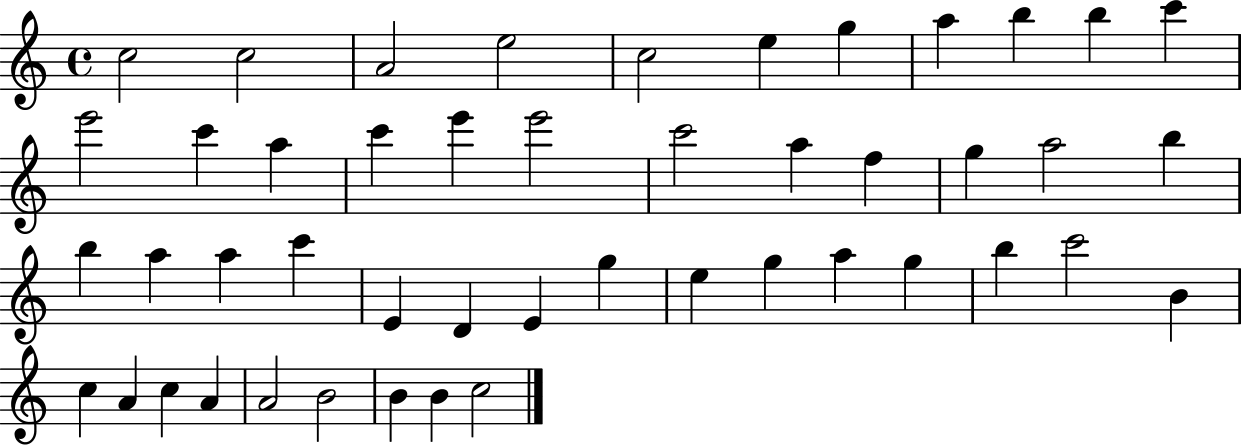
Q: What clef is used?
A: treble